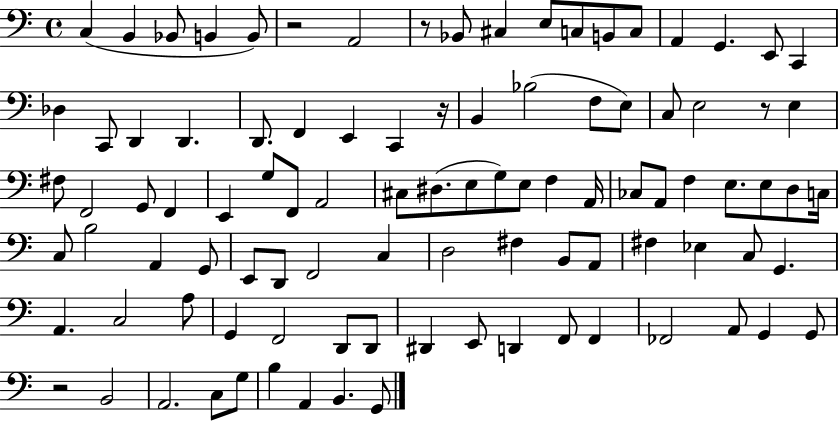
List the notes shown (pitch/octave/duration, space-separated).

C3/q B2/q Bb2/e B2/q B2/e R/h A2/h R/e Bb2/e C#3/q E3/e C3/e B2/e C3/e A2/q G2/q. E2/e C2/q Db3/q C2/e D2/q D2/q. D2/e. F2/q E2/q C2/q R/s B2/q Bb3/h F3/e E3/e C3/e E3/h R/e E3/q F#3/e F2/h G2/e F2/q E2/q G3/e F2/e A2/h C#3/e D#3/e. E3/e G3/e E3/e F3/q A2/s Cb3/e A2/e F3/q E3/e. E3/e D3/e C3/s C3/e B3/h A2/q G2/e E2/e D2/e F2/h C3/q D3/h F#3/q B2/e A2/e F#3/q Eb3/q C3/e G2/q. A2/q. C3/h A3/e G2/q F2/h D2/e D2/e D#2/q E2/e D2/q F2/e F2/q Fb2/h A2/e G2/q G2/e R/h B2/h A2/h. C3/e G3/e B3/q A2/q B2/q. G2/e